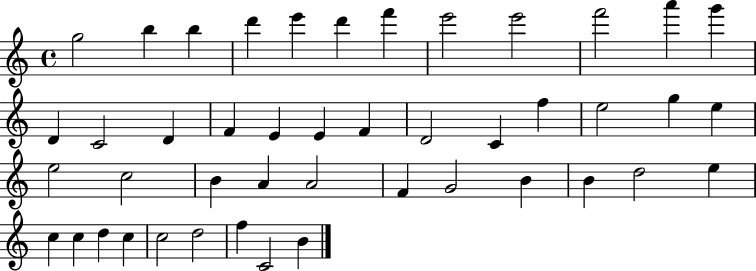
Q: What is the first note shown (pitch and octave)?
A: G5